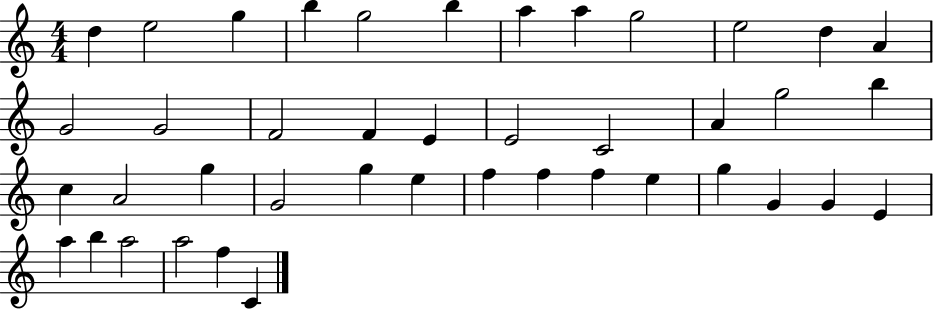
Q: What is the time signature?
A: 4/4